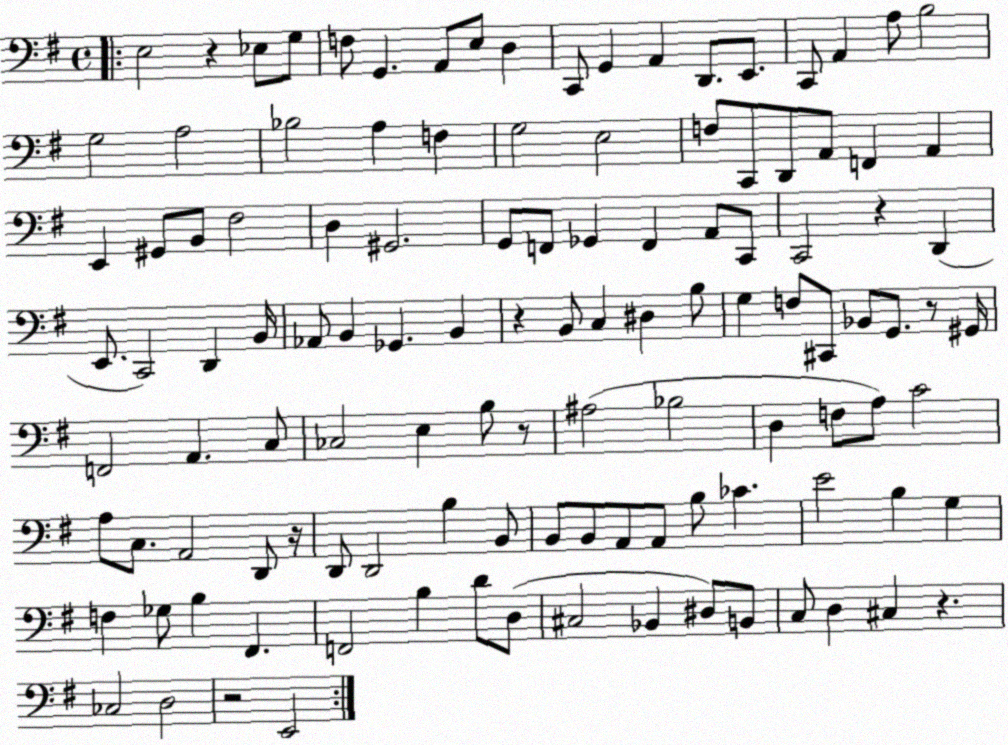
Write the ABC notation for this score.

X:1
T:
M:C
L:1/8
K:G clef=bass
|: E,4 z2 _E, G, | =F, G,,3 A,, E, D,2 | C,, G,,2 A,,2 D,,3/2 E,,3/2 | C,, A,,2 A, B,4 |
G,4 A,4 | _B,4 A,2 =F,2 | G,4 E,4 | =F, C,, D,, A,, =F,,2 A,,2 |
E,,2 ^G,, B,, F,4 | D,2 ^G,,6 | G,, =F,, _G,,2 =F,,2 A,, C,, | C,,4 z2 (D,,2 |
E,,3/2 C,,4) D,,2 B,,/2 | _A,, B,,2 _G,,3 B,,2 | z2 B,, C,2 ^D,2 B, | G,2 =F, ^C,, _B,, G,,3/2 z ^G,,/2 |
=F,,4 A,,3 C, | _C,4 E,2 B, z | (^A,4 _B,4 | D,2 =F, A,) C4 |
A, C,3/2 A,,4 D,, z/2 | D,, D,,4 B,2 B,, | B,, B,, A,, A,, B, _C3 | E4 B,2 G,2 |
=F,2 _G, B,2 ^F,,3 | =F,,4 B,2 D (D, | ^C,4 _B,,2 ^D,) =B,, | C, D,2 ^C,2 z3 |
_C,4 D,4 | z4 E,,4 :|